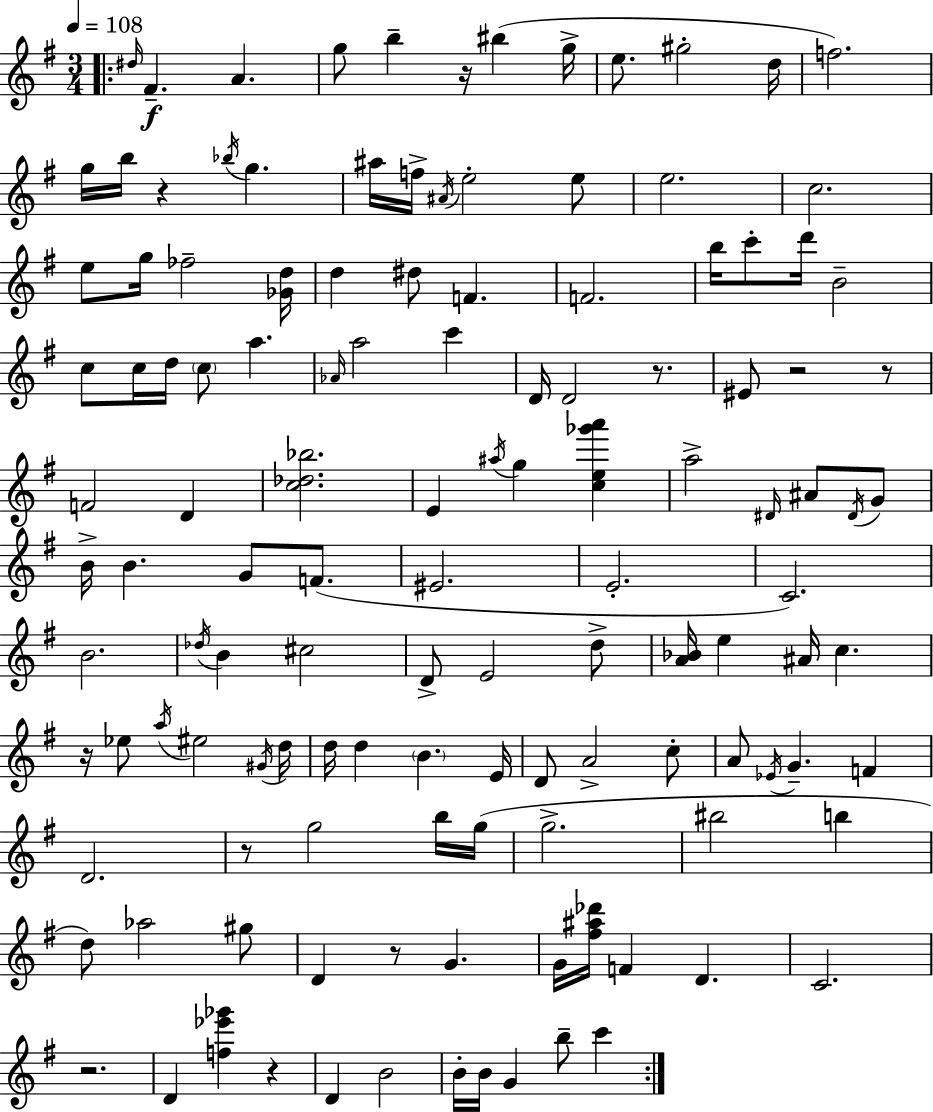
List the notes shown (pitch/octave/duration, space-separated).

{D#5/s} F#4/q. A4/q. G5/e B5/q R/s B#5/q G5/s E5/e. G#5/h D5/s F5/h. G5/s B5/s R/q {Bb5/s} G5/q. A#5/s F5/s {A#4/s} E5/h E5/e E5/h. C5/h. E5/e G5/s Fb5/h [Gb4,D5]/s D5/q D#5/e F4/q. F4/h. B5/s C6/e D6/s B4/h C5/e C5/s D5/s C5/e A5/q. {Ab4/s} A5/h C6/q D4/s D4/h R/e. E#4/e R/h R/e F4/h D4/q [C5,Db5,Bb5]/h. E4/q {A#5/s} G5/q [C5,E5,Gb6,A6]/q A5/h {D#4/s} A#4/e {D#4/s} G4/e B4/s B4/q. G4/e F4/e. E#4/h. E4/h. C4/h. B4/h. {Db5/s} B4/q C#5/h D4/e E4/h D5/e [A4,Bb4]/s E5/q A#4/s C5/q. R/s Eb5/e {A5/s} E#5/h {G#4/s} D5/s D5/s D5/q B4/q. E4/s D4/e A4/h C5/e A4/e {Eb4/s} G4/q. F4/q D4/h. R/e G5/h B5/s G5/s G5/h. B#5/h B5/q D5/e Ab5/h G#5/e D4/q R/e G4/q. G4/s [F#5,A#5,Db6]/s F4/q D4/q. C4/h. R/h. D4/q [F5,Eb6,Gb6]/q R/q D4/q B4/h B4/s B4/s G4/q B5/e C6/q